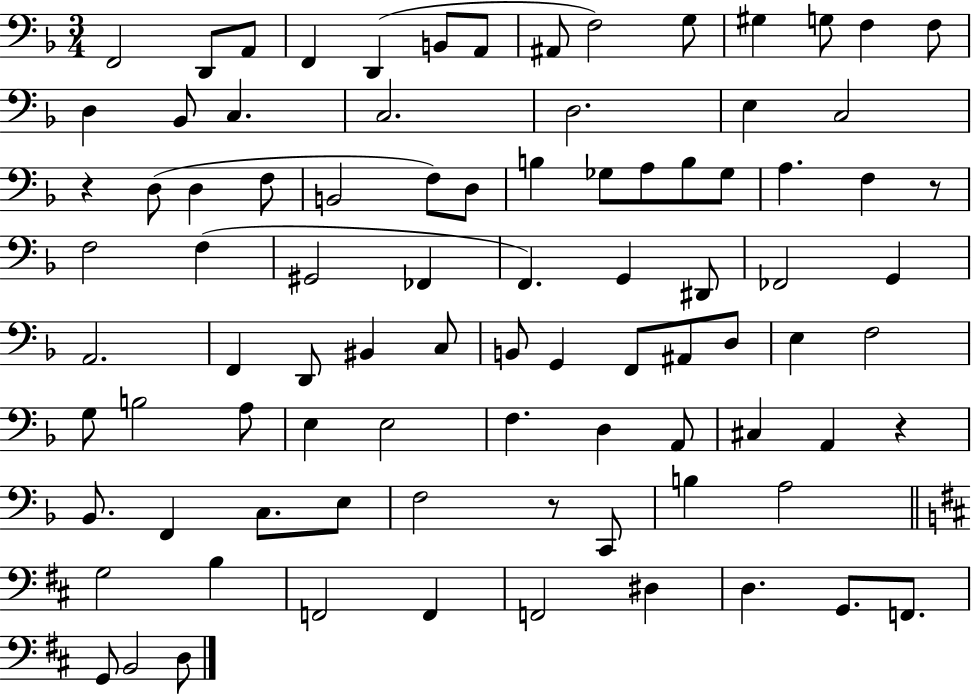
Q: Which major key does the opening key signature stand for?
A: F major